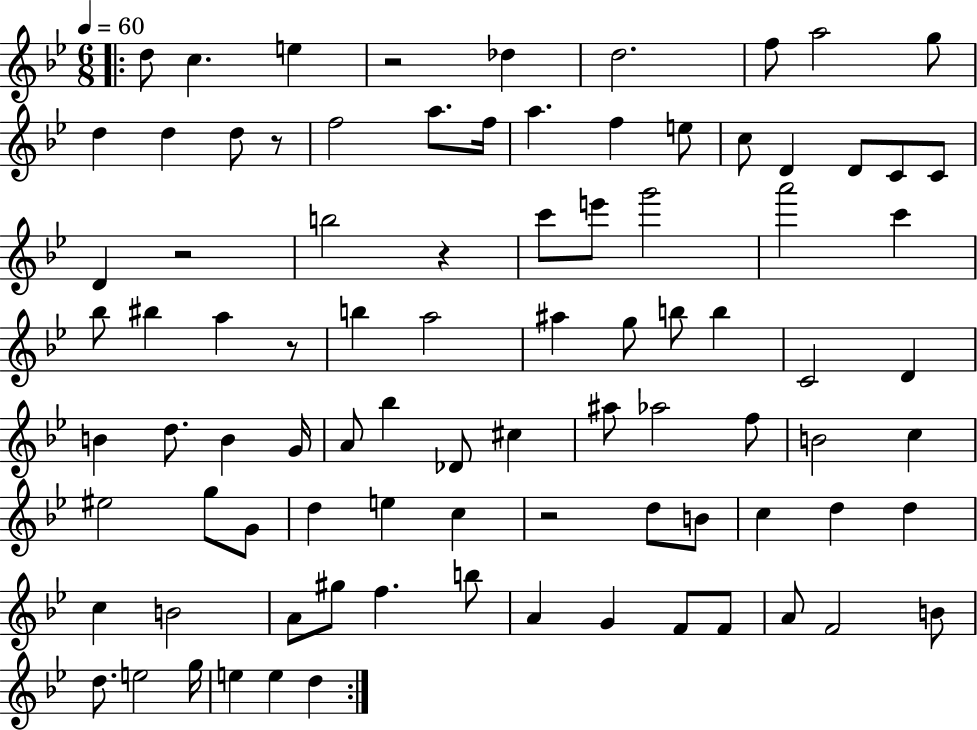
X:1
T:
M:6/8
L:1/8
Q:1/4=60
K:Bb
|: d c3 =e2 | z4 _d2 | d6 | f a4 g |
d2 d2 d z | f4 a3/2 f/2 | a3 f2 =e | c D2 D C C |
D2 z4 | =b4 z2 | c' =e' g'4 | a'4 c'2 |
b ^b2 a2 z | =b2 a4 | ^a2 g =b =b2 | C4 D2 |
=B2 d3/2 =B2 G/2 | A b2 _D ^c2 | ^a _a4 f | =B4 c2 |
^e4 g G | d2 =e2 c2 | z4 d =B | c2 d2 d2 |
c2 =B4 | A ^g f3 =b | A2 G2 F F | A F4 =B |
d3/2 =e4 g/2 | =e2 =e2 d2 :|